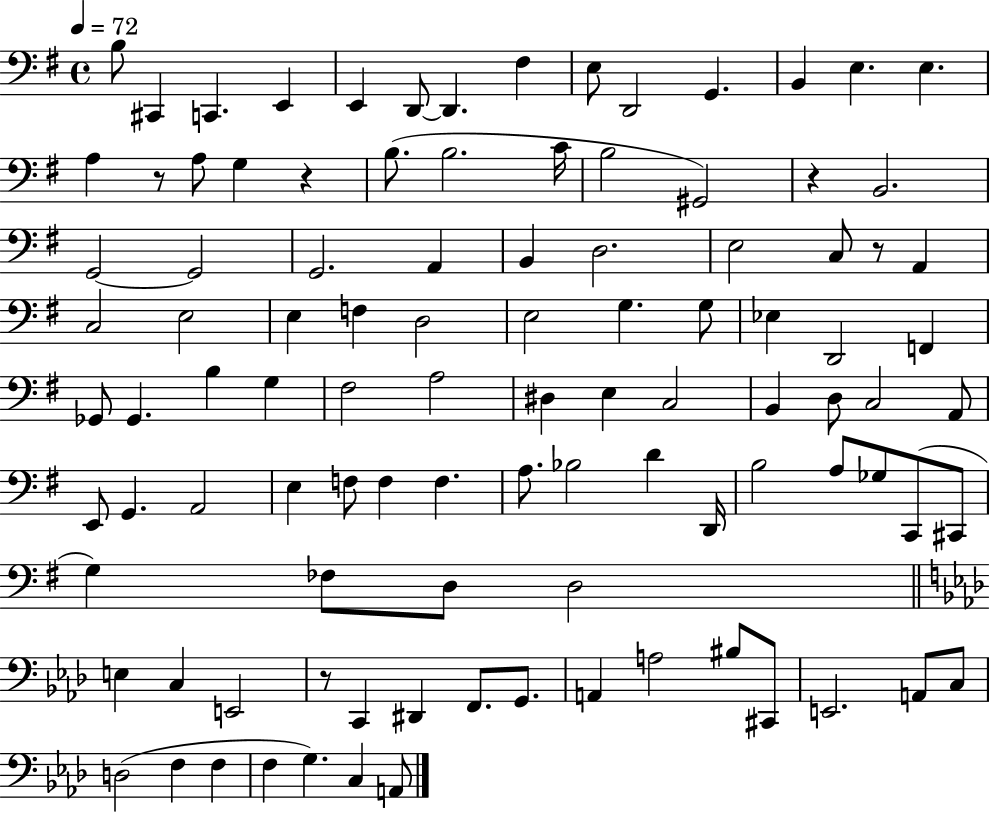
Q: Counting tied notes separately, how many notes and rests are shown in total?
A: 102